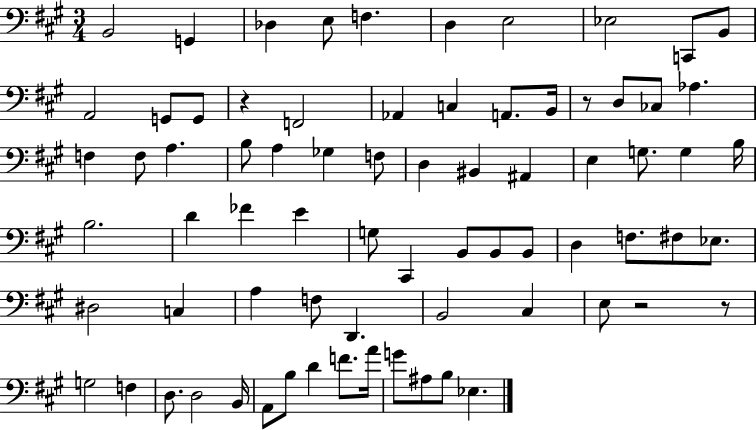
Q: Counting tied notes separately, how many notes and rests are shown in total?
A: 74